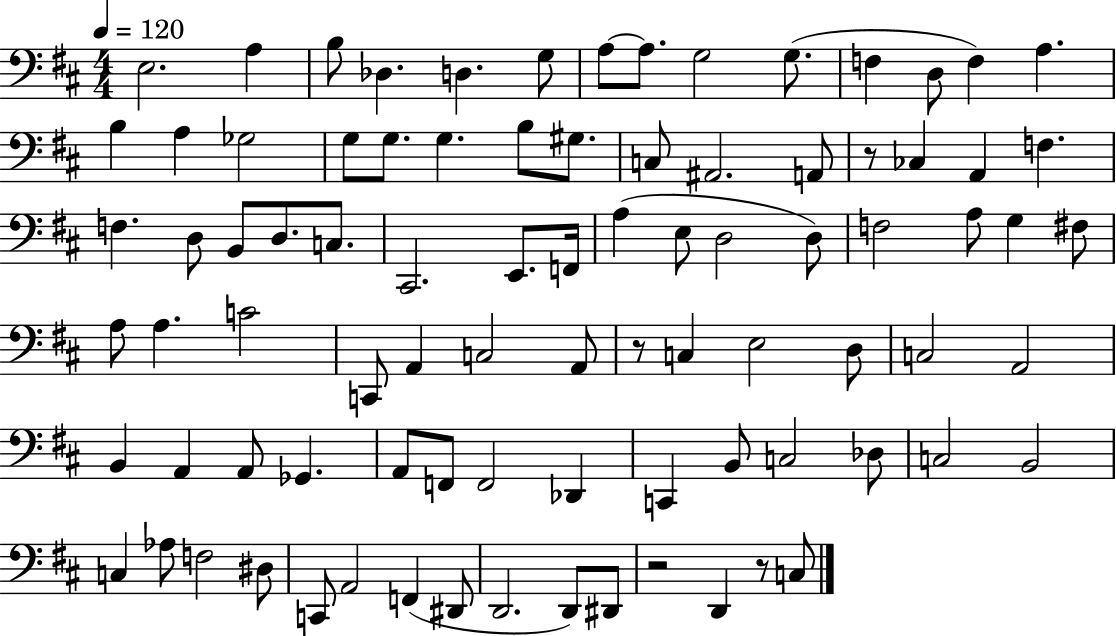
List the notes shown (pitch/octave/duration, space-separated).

E3/h. A3/q B3/e Db3/q. D3/q. G3/e A3/e A3/e. G3/h G3/e. F3/q D3/e F3/q A3/q. B3/q A3/q Gb3/h G3/e G3/e. G3/q. B3/e G#3/e. C3/e A#2/h. A2/e R/e Cb3/q A2/q F3/q. F3/q. D3/e B2/e D3/e. C3/e. C#2/h. E2/e. F2/s A3/q E3/e D3/h D3/e F3/h A3/e G3/q F#3/e A3/e A3/q. C4/h C2/e A2/q C3/h A2/e R/e C3/q E3/h D3/e C3/h A2/h B2/q A2/q A2/e Gb2/q. A2/e F2/e F2/h Db2/q C2/q B2/e C3/h Db3/e C3/h B2/h C3/q Ab3/e F3/h D#3/e C2/e A2/h F2/q D#2/e D2/h. D2/e D#2/e R/h D2/q R/e C3/e